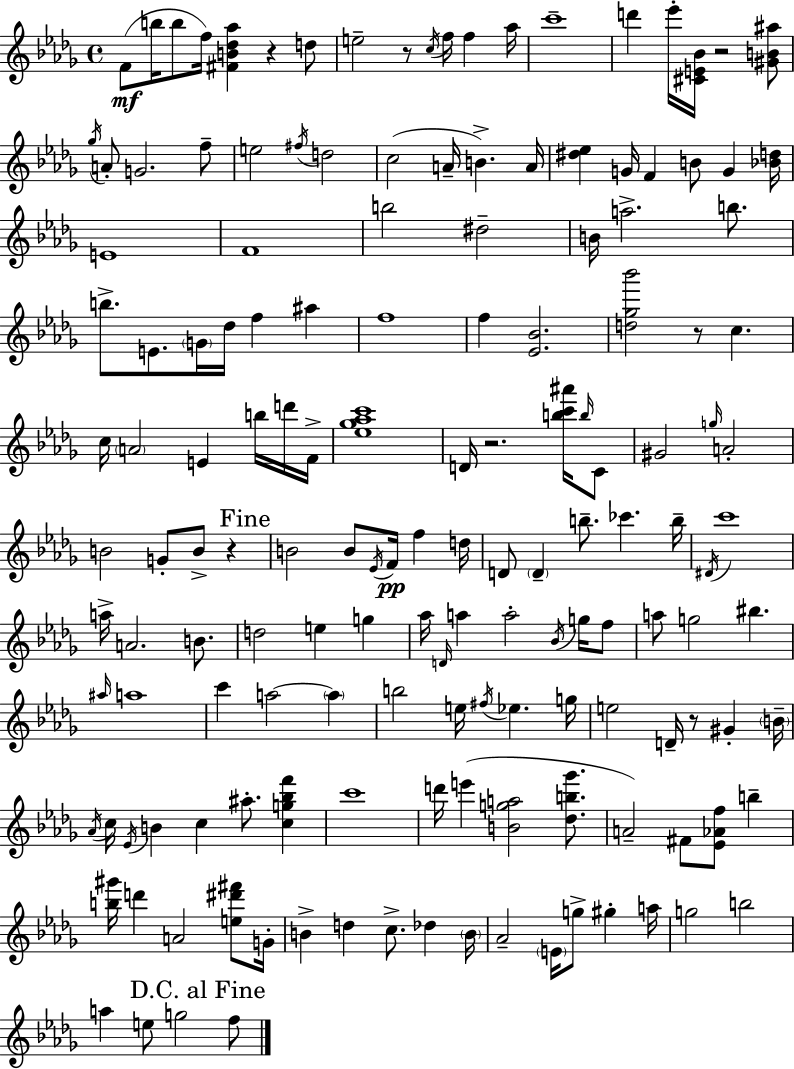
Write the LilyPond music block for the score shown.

{
  \clef treble
  \time 4/4
  \defaultTimeSignature
  \key bes \minor
  f'8(\mf b''16 b''8 f''16) <fis' b' des'' aes''>4 r4 d''8 | e''2-- r8 \acciaccatura { c''16 } f''16 f''4 aes''16 | c'''1-- | d'''4 ees'''16-. <cis' e' bes'>16 r2 <gis' b' ais''>8 | \break \acciaccatura { ges''16 } a'8-. g'2. f''8-- | e''2 \acciaccatura { fis''16 } d''2 | c''2( a'16-- b'4.->) a'16 | <dis'' ees''>4 g'16 f'4 b'8 g'4 <bes' d''>16 | \break e'1 | f'1 | b''2 dis''2-- | b'16 a''2.-> b''8. | \break b''8.-> e'8. \parenthesize g'16 des''16 f''4 ais''4 | f''1 | f''4 <ees' bes'>2. | <d'' ges'' bes'''>2 r8 c''4. | \break c''16 \parenthesize a'2 e'4 b''16 d'''16 f'16-> | <ees'' ges'' aes'' c'''>1 | d'16 r2. <b'' c''' ais'''>16 \grace { b''16 } c'8 | gis'2 \grace { g''16 } a'2-. | \break b'2 g'8-. b'8-> r4 | \once \override Score.RehearsalMark.break-visibility = #begin-of-line-invisible \once \override Score.RehearsalMark.self-alignment-X = #RIGHT \mark "Fine" b'2 b'8 \acciaccatura { ees'16 } f'16\pp f''4 d''16 | d'8 \parenthesize d'4-- b''8.-- ces'''4. b''16-- | \acciaccatura { dis'16 } c'''1 | \break a''16-> a'2. b'8. | d''2 e''4 g''4 | aes''16 \grace { d'16 } a''4 a''2-. \acciaccatura { bes'16 } g''16 f''8 | a''8 g''2 bis''4. | \break \grace { ais''16 } a''1 | c'''4 a''2~ \parenthesize a''4 | b''2 e''16 \acciaccatura { fis''16 } ees''4. g''16 | e''2 d'16-- r8 gis'4-. \parenthesize b'16-- | \break \acciaccatura { aes'16 } c''16 \acciaccatura { ees'16 } b'4 c''4 ais''8.-. <c'' g'' bes'' f'''>4 | c'''1 | d'''16 e'''4( <b' g'' a''>2 <des'' b'' ges'''>8. | a'2--) fis'8 <ees' aes' f''>8 b''4-- | \break <b'' gis'''>16 d'''4 a'2 <e'' dis''' fis'''>8 g'16-. | b'4-> d''4 c''8.-> des''4 \parenthesize b'16 | aes'2-- \parenthesize e'16 g''8-> gis''4-. a''16 | g''2 b''2 | \break a''4 e''8 g''2 f''8 | \once \override Score.RehearsalMark.break-visibility = #begin-of-line-invisible \once \override Score.RehearsalMark.self-alignment-X = #RIGHT \mark "D.C. al Fine" \bar "|."
}